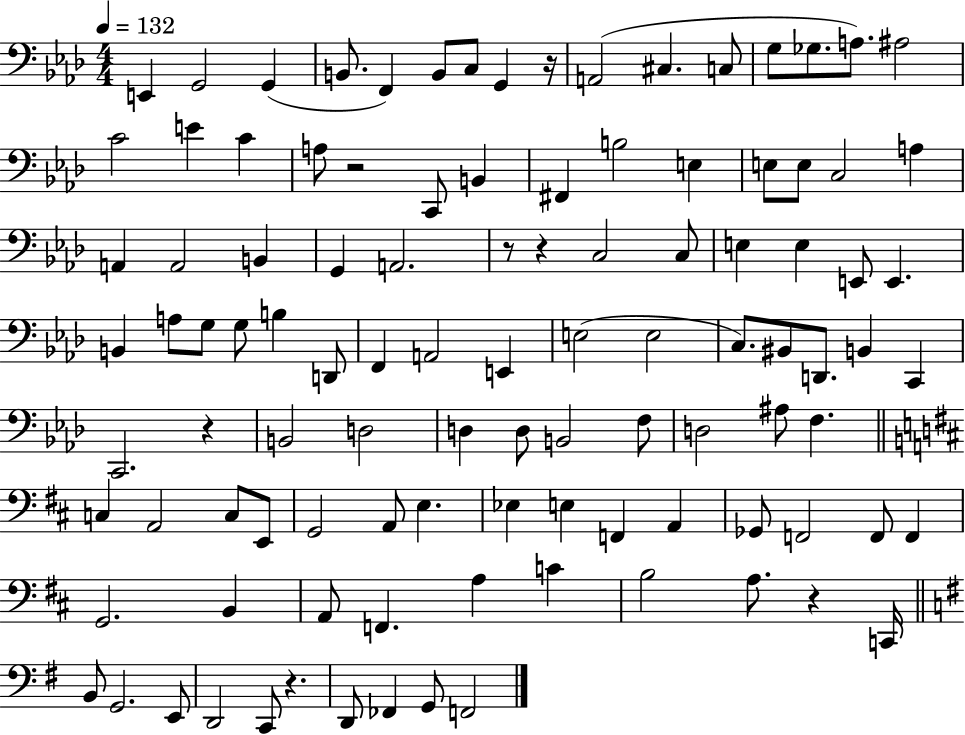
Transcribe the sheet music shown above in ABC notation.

X:1
T:
M:4/4
L:1/8
Q:1/4=132
K:Ab clef=bass
=E,,2 G,,4 (G,,2 | =B,,3/2 F,,2) =B,, C, G,,2 z/2 | (=A,,4 ^C,3 =C, | G, _G,3/2 =A,3/2) ^A,4 |
C4 =E2 C2 | =A, z4 C,, =B,,2 | ^F,,2 =B,4 =E,2 | =E, =E, C,4 =A,2 |
=A,,2 =A,,4 =B,,2 | G,,2 =A,,6 | z z2 C,4 C, | =E,2 =E,2 =E,, =E,,3 |
=B,,2 =A, G, G, =B,2 =D,, | F,,2 =A,,4 =E,,2 | (=E,4 =E,4 | C,3/2) ^B,, =D,,3/2 =B,,2 C,,2 |
C,,6 z2 | =B,,4 =D,4 | =D,2 =D, =B,,4 F, | =D,4 ^A, F,3 ||
K:D clef=bass
=C,2 A,,4 =C, E,, | G,,4 A,, E,3 | _E,2 =E,2 =F,,2 A,,2 | _G,, =F,,4 =F,, =F,,2 |
G,,6 B,,2 | A,, =F,,3 A,2 =C2 | B,4 A,3/2 z2 =C,,/2 ||
K:Em clef=bass
B,, G,,6 E,, | D,,4 C,, z3 | D,, _F,,2 G,, =F,,4 |]